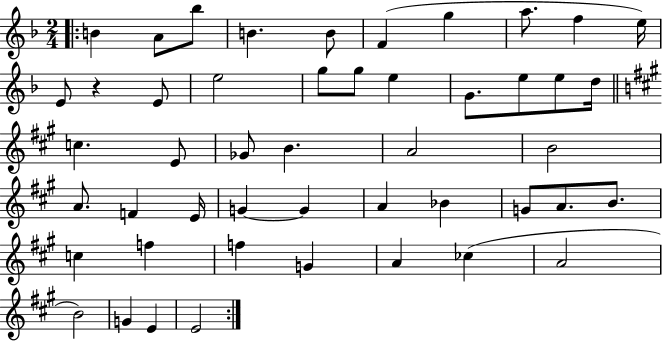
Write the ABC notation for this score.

X:1
T:
M:2/4
L:1/8
K:F
|: =B2 A _b | =B3 =B | (F2 g2 | a3/2 f2 e/2) |
E z2 E | e4 | g g e2 | G3/2 e e d/2 ||
K:A
=c3 E | _G B3 | A4 | B4 |
A3/2 =F2 E/2 | =G2- =G2 | A2 _B2 | =G A3/2 B3/2 |
=c2 =f2 | =f2 =G2 | A2 (_c2 | A4 |
B4) | =G2 E2 | E4 :|